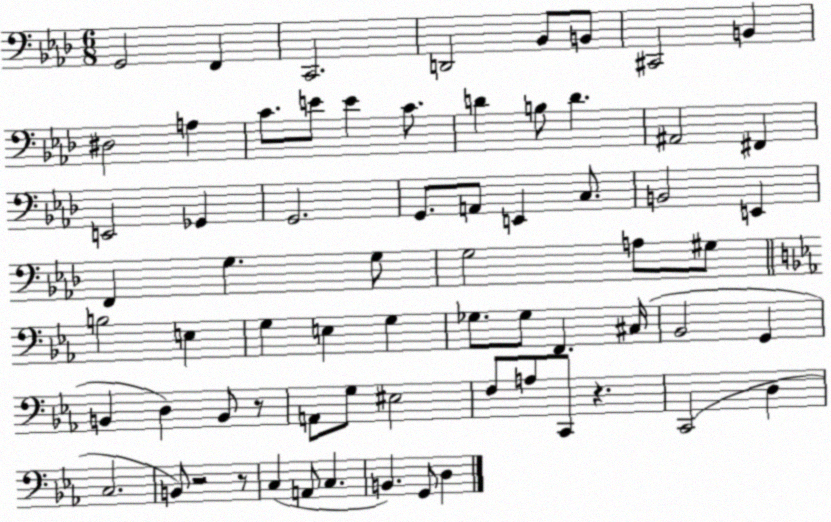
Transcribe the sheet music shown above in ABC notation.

X:1
T:
M:6/8
L:1/8
K:Ab clef=bass
G,,4 F,,2 | C,,6 | =D,,4 B,, =B,, | ^C,,4 =B,,2 |
^D,4 =A,2 | C3/2 =E =E2 C3/2 | =D2 =B, =D3 | ^A,,4 ^F,,2 |
=E,,4 _G,,2 | G,,6 | G,,3/2 =A,, =E,,2 C,3/2 | =B,,4 =E,,2 |
F,,2 G,3 G, | G,4 =A, ^G, ||
K:Cm clef=bass
=B,4 =E,2 | G,2 =E,2 G,2 | _G,3/2 _G, F,,3 (^C,/2 | B,,4 G,,2 |
=B,,2 D,2) =B,, z | =A,, G, ^E,4 | F, =A, C,, z3 | (C,,4 D,2 |
C,6 | =B,,) z4 z | (C,2 =A,, C,3 | =B,,3) G,, D,2 |]